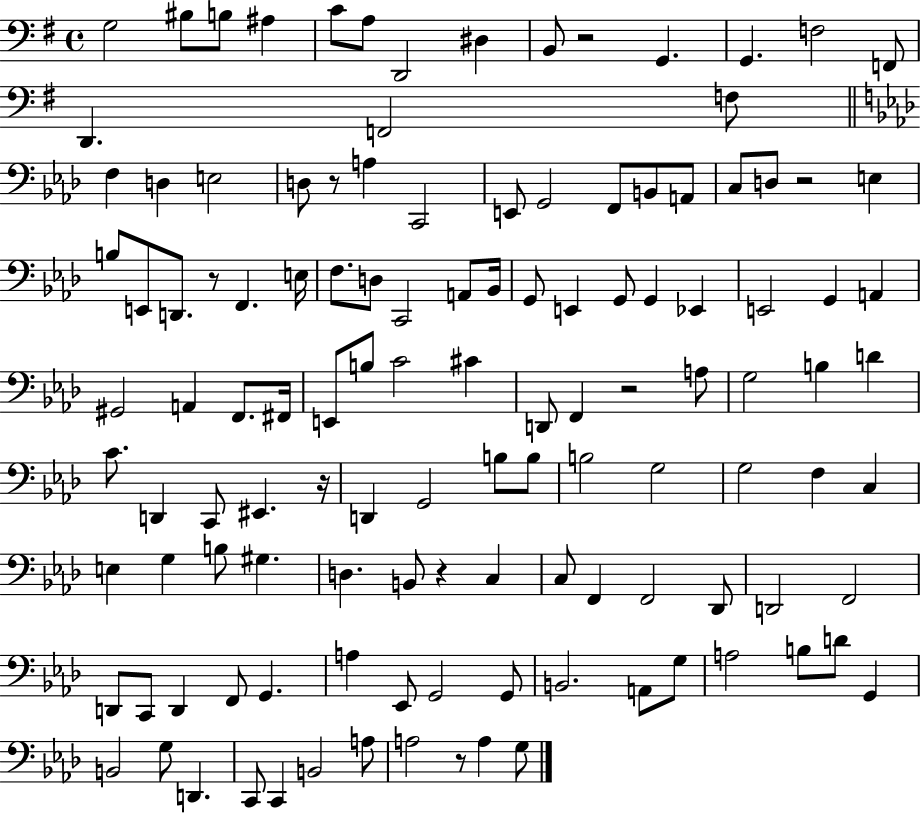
X:1
T:
M:C
L:1/8
K:G clef=bass
G,4 ^B, =B, ^A,2 | C A, D,,4 ^D,2 | B,, z4 G,,3 | G,,3 =F,4 =F,, |
D,,3 =F,,4 =F, ||
K:Fm clef=bass
F,2 =D,2 =E,4 | =D, z =A,2 C,,4 | =E,, G,,4 F,, =B,, =A,, | C, =D, z4 =E,2 |
=B, =E,, =D,,3/2 z F,,3 =E,/2 | F,3/2 =D, C,,4 =A,, B,,/2 | G,, =E,,2 G,, G,,2 _E,,2 | =E,,4 G,,2 =A,,2 |
^G,,4 =A,,2 F,,3/2 ^F,,/2 | =E,, =B, C4 ^C2 | =D,, F,,2 z4 =A, | G,4 =B,2 =D2 |
C3/2 =D,,2 C,, ^E,,3 z/2 | =D,,2 G,,4 =B, =B, | =B,4 G,4 | G,4 F,2 C,2 |
=E,2 G,2 =B, ^G,3 | =D,3 =B,, z2 C,2 | C, F,,2 F,,4 D,, | =D,,4 F,,4 |
=D,, C,, =D,,2 F,, G,,3 | =A,2 E,, G,,4 G,, | =B,,6 =A,, G, | =A,4 =B, =D G,,2 |
=B,,4 G, =D,,3 | C,, C,,2 =B,,4 =A, | =A,4 z =A,2 G, |]